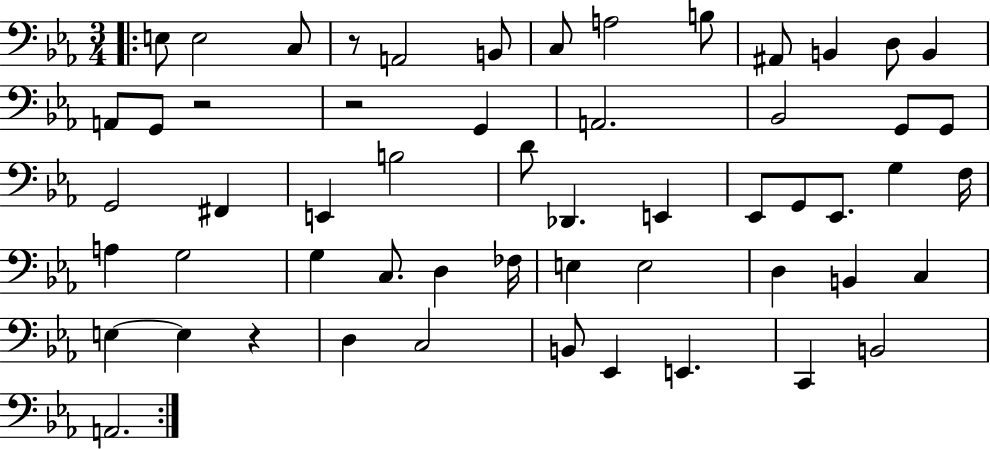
{
  \clef bass
  \numericTimeSignature
  \time 3/4
  \key ees \major
  \repeat volta 2 { \bar ".|:" e8 e2 c8 | r8 a,2 b,8 | c8 a2 b8 | ais,8 b,4 d8 b,4 | \break a,8 g,8 r2 | r2 g,4 | a,2. | bes,2 g,8 g,8 | \break g,2 fis,4 | e,4 b2 | d'8 des,4. e,4 | ees,8 g,8 ees,8. g4 f16 | \break a4 g2 | g4 c8. d4 fes16 | e4 e2 | d4 b,4 c4 | \break e4~ e4 r4 | d4 c2 | b,8 ees,4 e,4. | c,4 b,2 | \break a,2. | }
}